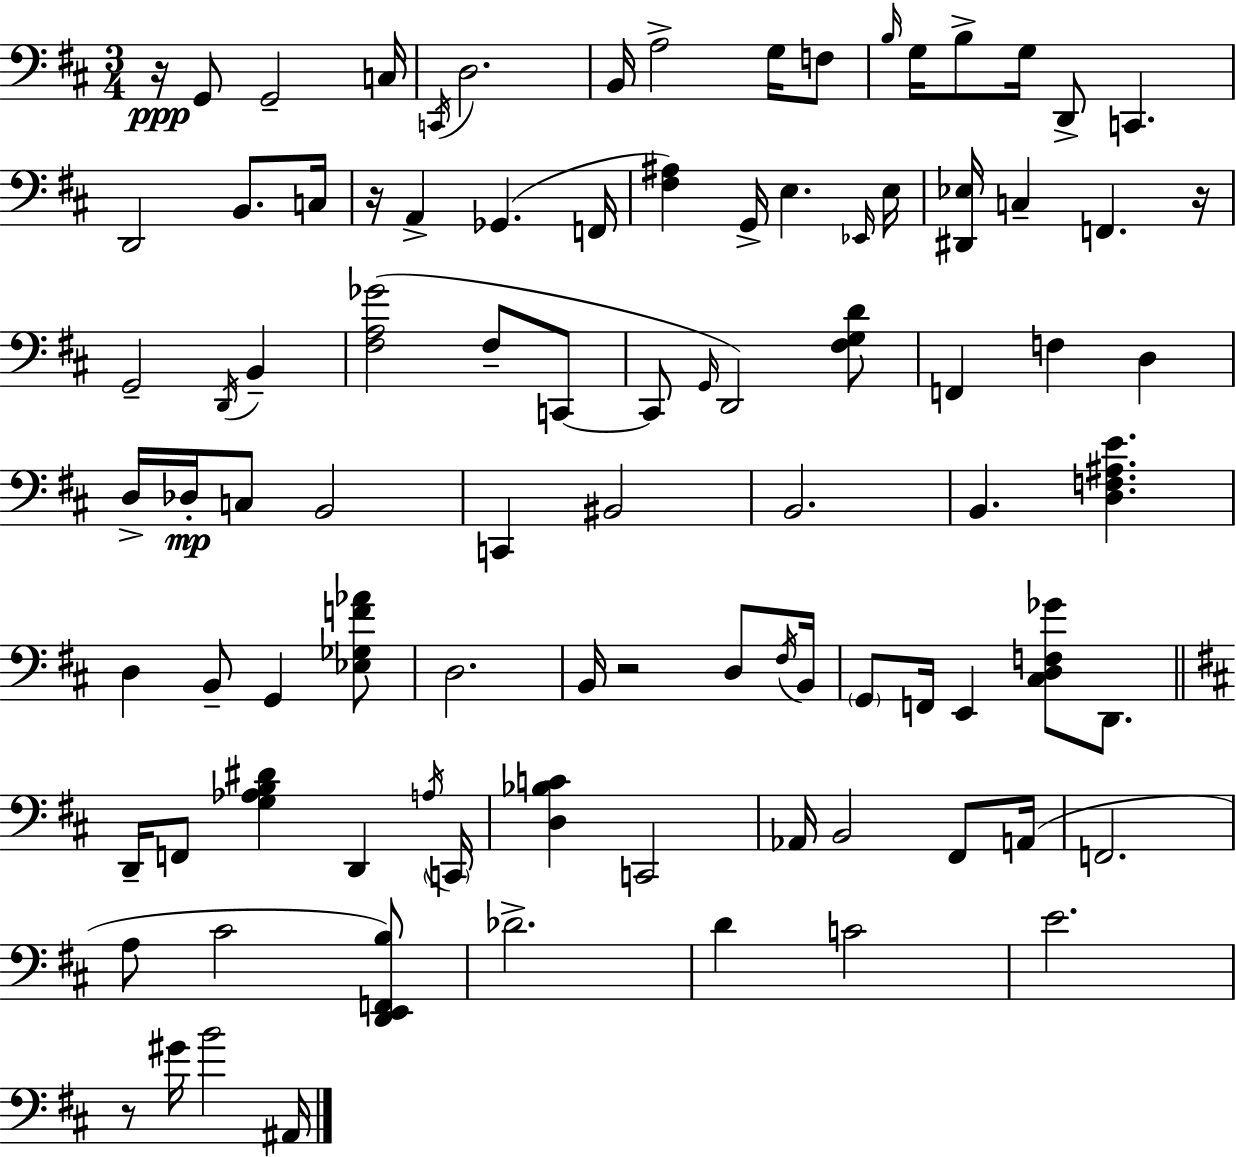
R/s G2/e G2/h C3/s {C2/s} D3/h. B2/s A3/h G3/s F3/e {B3/s} G3/s B3/e G3/s D2/e C2/q. D2/h B2/e. C3/s R/s A2/q Gb2/q. F2/s [F#3,A#3]/q G2/s E3/q. {Eb2/s} E3/s [D#2,Eb3]/s C3/q F2/q. R/s G2/h {D2/s} B2/q [F#3,A3,Gb4]/h F#3/e C2/e C2/e {G2/s} D2/h [F#3,G3,D4]/e F2/q F3/q D3/q D3/s Db3/s C3/e B2/h C2/q B#2/h B2/h. B2/q. [D3,F3,A#3,E4]/q. D3/q B2/e G2/q [Eb3,Gb3,F4,Ab4]/e D3/h. B2/s R/h D3/e {F#3/s} B2/s G2/e F2/s E2/q [C#3,D3,F3,Gb4]/e D2/e. D2/s F2/e [G3,Ab3,B3,D#4]/q D2/q {A3/s} C2/s [D3,Bb3,C4]/q C2/h Ab2/s B2/h F#2/e A2/s F2/h. A3/e C#4/h [D2,E2,F2,B3]/e Db4/h. D4/q C4/h E4/h. R/e G#4/s B4/h A#2/s